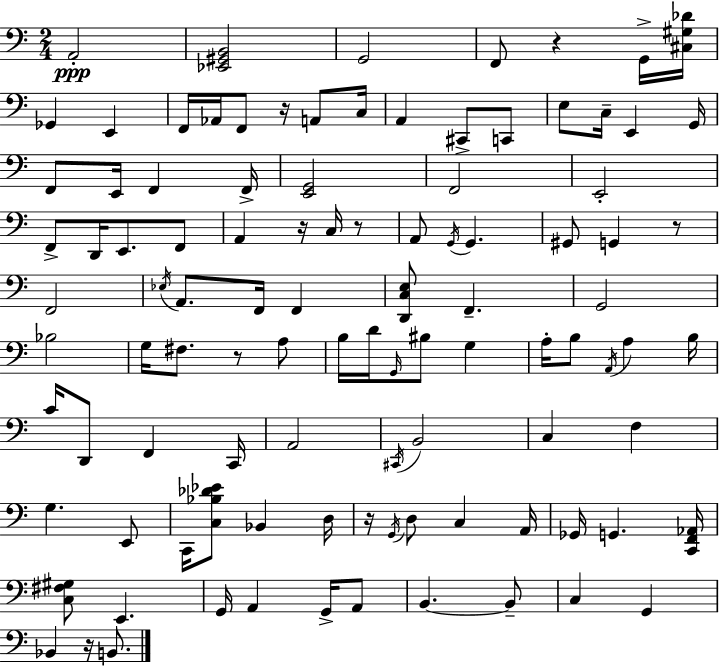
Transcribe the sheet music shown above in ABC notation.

X:1
T:
M:2/4
L:1/8
K:Am clef=bass
!ppp!.A,,4 | [_E,,^G,,B,,]4 | G,,4 | F,, z2 !accent!G,,/2 [^C,^G,_D]/2 |
_G,,2 E,,2 | F,,/2 _A,,/2 F,, z/2 =A,, C,/2 | A,,2 !accent!^C,, =C,, | E, !tenuto!C,/2 E,,2 G,,/2 |
F,, E,,/2 F,,2 !accent!F,,/2 | [E,,G,,]4 | F,,4 | .E,,4 |
!accent!F,, D,,/2 E,,3/2 F,, | A,,2 z/2 C,/2 z | A,, {/G,,/2} G,,3 | ^G,, =G,,2 z |
F,,4 | {/_E,/2} A,,3/2 F,,/2 F,,2 | [D,,C,E,] !tenuto!F,,3 | G,,4 |
_B,4 | G,/2 ^F,3/2 z A, | B,/2 D/2 {G,,/2} ^B, G,2 | .A,/2 B, {/A,,/2} A,2 B,/2 |
C/2 D,, F,,2 C,,/2 | A,,4 | {/^C,,/2} B,,4 | C,2 F,2 |
G,3 E,, | C,,/2 [C,_B,_D_E] _B,,2 =D,/2 | z/2 {/G,,/2} D, C,2 A,,/2 | _G,,/2 =G,,3 [C,,F,,_A,,]/2 |
[C,^F,^G,] E,,3 | G,,/2 A,,2 !accent!G,,/2 A,, | B,,3- !tenuto!B,, | C,2 G,,2 |
_B,,2 z/2 =B,,3/2 |]